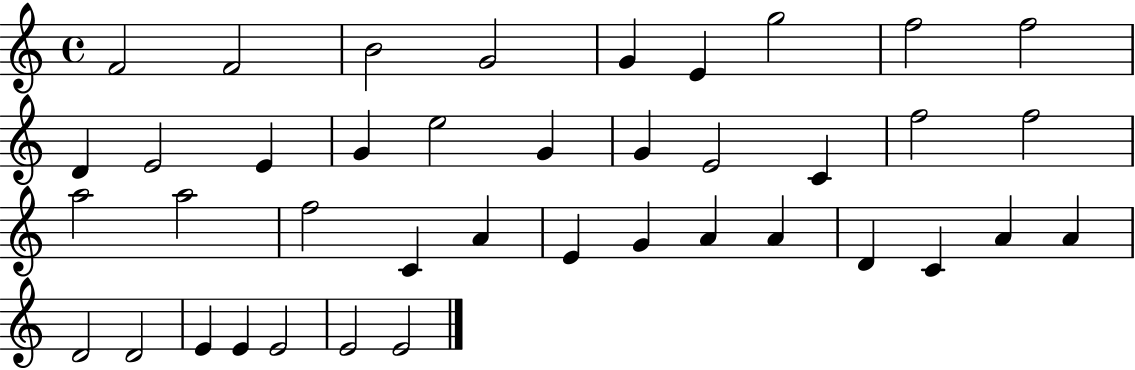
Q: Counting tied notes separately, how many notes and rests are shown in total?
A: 40